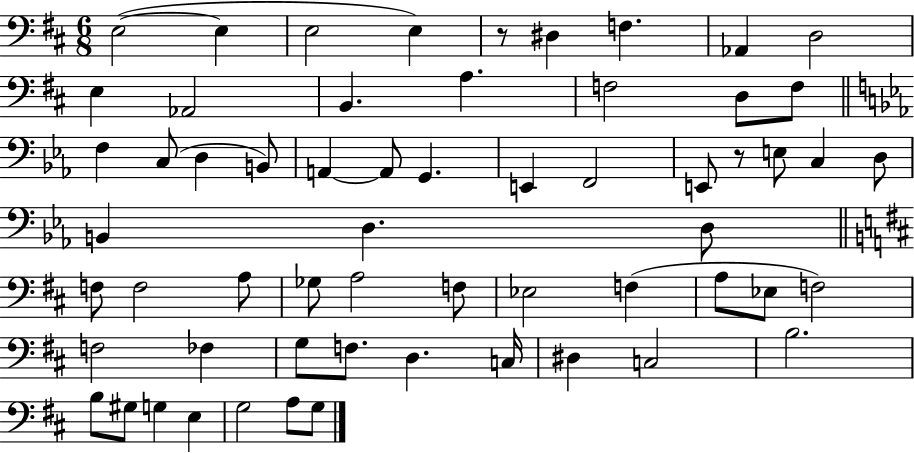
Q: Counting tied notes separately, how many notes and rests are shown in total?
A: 60